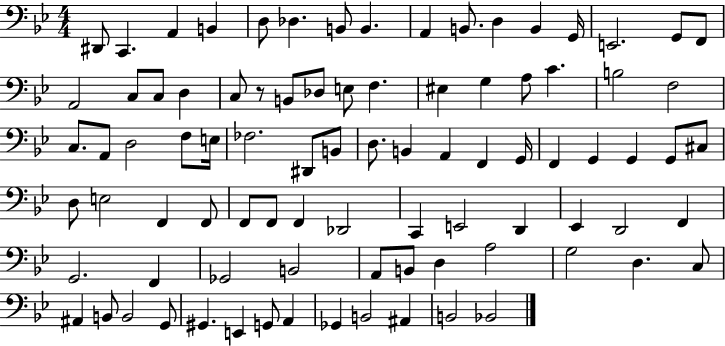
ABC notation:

X:1
T:
M:4/4
L:1/8
K:Bb clef=bass
^D,, C,,3 A,,2 =B,,2 | D, _D,3 =B,, =B,,3 | A,,2 =B,,3/2 D,2 =B,,2 G,,/2 | =E,,6 G,, F,, |
A,,4 C, C, D,2 | C, z =B,, _D, =E, F,3 | ^E,2 G,2 A, C3 | =B,4 F,4 |
C,3/2 A,, D,4 F, =E,/2 | _F,6 ^D,, =B,, | D,3/2 =B,,2 A,,2 F,,2 G,,/2 | F,,2 G,,2 G,,2 G,, ^C, |
D, =E,4 F,,2 F,, | F,, F,, F,,2 _D,,4 | C,,2 =E,,4 D,,2 | E,,2 D,,4 F,,2 |
G,,6 F,,2 | _G,,4 =B,,4 | A,, =B,, D,2 A,4 | G,4 D,3 C, |
^A,,2 =B,, =B,,4 G,, | ^G,,3 =E,,2 =G,, A,,2 | _G,,2 =B,,4 ^A,,2 | =B,,4 _B,,4 |]